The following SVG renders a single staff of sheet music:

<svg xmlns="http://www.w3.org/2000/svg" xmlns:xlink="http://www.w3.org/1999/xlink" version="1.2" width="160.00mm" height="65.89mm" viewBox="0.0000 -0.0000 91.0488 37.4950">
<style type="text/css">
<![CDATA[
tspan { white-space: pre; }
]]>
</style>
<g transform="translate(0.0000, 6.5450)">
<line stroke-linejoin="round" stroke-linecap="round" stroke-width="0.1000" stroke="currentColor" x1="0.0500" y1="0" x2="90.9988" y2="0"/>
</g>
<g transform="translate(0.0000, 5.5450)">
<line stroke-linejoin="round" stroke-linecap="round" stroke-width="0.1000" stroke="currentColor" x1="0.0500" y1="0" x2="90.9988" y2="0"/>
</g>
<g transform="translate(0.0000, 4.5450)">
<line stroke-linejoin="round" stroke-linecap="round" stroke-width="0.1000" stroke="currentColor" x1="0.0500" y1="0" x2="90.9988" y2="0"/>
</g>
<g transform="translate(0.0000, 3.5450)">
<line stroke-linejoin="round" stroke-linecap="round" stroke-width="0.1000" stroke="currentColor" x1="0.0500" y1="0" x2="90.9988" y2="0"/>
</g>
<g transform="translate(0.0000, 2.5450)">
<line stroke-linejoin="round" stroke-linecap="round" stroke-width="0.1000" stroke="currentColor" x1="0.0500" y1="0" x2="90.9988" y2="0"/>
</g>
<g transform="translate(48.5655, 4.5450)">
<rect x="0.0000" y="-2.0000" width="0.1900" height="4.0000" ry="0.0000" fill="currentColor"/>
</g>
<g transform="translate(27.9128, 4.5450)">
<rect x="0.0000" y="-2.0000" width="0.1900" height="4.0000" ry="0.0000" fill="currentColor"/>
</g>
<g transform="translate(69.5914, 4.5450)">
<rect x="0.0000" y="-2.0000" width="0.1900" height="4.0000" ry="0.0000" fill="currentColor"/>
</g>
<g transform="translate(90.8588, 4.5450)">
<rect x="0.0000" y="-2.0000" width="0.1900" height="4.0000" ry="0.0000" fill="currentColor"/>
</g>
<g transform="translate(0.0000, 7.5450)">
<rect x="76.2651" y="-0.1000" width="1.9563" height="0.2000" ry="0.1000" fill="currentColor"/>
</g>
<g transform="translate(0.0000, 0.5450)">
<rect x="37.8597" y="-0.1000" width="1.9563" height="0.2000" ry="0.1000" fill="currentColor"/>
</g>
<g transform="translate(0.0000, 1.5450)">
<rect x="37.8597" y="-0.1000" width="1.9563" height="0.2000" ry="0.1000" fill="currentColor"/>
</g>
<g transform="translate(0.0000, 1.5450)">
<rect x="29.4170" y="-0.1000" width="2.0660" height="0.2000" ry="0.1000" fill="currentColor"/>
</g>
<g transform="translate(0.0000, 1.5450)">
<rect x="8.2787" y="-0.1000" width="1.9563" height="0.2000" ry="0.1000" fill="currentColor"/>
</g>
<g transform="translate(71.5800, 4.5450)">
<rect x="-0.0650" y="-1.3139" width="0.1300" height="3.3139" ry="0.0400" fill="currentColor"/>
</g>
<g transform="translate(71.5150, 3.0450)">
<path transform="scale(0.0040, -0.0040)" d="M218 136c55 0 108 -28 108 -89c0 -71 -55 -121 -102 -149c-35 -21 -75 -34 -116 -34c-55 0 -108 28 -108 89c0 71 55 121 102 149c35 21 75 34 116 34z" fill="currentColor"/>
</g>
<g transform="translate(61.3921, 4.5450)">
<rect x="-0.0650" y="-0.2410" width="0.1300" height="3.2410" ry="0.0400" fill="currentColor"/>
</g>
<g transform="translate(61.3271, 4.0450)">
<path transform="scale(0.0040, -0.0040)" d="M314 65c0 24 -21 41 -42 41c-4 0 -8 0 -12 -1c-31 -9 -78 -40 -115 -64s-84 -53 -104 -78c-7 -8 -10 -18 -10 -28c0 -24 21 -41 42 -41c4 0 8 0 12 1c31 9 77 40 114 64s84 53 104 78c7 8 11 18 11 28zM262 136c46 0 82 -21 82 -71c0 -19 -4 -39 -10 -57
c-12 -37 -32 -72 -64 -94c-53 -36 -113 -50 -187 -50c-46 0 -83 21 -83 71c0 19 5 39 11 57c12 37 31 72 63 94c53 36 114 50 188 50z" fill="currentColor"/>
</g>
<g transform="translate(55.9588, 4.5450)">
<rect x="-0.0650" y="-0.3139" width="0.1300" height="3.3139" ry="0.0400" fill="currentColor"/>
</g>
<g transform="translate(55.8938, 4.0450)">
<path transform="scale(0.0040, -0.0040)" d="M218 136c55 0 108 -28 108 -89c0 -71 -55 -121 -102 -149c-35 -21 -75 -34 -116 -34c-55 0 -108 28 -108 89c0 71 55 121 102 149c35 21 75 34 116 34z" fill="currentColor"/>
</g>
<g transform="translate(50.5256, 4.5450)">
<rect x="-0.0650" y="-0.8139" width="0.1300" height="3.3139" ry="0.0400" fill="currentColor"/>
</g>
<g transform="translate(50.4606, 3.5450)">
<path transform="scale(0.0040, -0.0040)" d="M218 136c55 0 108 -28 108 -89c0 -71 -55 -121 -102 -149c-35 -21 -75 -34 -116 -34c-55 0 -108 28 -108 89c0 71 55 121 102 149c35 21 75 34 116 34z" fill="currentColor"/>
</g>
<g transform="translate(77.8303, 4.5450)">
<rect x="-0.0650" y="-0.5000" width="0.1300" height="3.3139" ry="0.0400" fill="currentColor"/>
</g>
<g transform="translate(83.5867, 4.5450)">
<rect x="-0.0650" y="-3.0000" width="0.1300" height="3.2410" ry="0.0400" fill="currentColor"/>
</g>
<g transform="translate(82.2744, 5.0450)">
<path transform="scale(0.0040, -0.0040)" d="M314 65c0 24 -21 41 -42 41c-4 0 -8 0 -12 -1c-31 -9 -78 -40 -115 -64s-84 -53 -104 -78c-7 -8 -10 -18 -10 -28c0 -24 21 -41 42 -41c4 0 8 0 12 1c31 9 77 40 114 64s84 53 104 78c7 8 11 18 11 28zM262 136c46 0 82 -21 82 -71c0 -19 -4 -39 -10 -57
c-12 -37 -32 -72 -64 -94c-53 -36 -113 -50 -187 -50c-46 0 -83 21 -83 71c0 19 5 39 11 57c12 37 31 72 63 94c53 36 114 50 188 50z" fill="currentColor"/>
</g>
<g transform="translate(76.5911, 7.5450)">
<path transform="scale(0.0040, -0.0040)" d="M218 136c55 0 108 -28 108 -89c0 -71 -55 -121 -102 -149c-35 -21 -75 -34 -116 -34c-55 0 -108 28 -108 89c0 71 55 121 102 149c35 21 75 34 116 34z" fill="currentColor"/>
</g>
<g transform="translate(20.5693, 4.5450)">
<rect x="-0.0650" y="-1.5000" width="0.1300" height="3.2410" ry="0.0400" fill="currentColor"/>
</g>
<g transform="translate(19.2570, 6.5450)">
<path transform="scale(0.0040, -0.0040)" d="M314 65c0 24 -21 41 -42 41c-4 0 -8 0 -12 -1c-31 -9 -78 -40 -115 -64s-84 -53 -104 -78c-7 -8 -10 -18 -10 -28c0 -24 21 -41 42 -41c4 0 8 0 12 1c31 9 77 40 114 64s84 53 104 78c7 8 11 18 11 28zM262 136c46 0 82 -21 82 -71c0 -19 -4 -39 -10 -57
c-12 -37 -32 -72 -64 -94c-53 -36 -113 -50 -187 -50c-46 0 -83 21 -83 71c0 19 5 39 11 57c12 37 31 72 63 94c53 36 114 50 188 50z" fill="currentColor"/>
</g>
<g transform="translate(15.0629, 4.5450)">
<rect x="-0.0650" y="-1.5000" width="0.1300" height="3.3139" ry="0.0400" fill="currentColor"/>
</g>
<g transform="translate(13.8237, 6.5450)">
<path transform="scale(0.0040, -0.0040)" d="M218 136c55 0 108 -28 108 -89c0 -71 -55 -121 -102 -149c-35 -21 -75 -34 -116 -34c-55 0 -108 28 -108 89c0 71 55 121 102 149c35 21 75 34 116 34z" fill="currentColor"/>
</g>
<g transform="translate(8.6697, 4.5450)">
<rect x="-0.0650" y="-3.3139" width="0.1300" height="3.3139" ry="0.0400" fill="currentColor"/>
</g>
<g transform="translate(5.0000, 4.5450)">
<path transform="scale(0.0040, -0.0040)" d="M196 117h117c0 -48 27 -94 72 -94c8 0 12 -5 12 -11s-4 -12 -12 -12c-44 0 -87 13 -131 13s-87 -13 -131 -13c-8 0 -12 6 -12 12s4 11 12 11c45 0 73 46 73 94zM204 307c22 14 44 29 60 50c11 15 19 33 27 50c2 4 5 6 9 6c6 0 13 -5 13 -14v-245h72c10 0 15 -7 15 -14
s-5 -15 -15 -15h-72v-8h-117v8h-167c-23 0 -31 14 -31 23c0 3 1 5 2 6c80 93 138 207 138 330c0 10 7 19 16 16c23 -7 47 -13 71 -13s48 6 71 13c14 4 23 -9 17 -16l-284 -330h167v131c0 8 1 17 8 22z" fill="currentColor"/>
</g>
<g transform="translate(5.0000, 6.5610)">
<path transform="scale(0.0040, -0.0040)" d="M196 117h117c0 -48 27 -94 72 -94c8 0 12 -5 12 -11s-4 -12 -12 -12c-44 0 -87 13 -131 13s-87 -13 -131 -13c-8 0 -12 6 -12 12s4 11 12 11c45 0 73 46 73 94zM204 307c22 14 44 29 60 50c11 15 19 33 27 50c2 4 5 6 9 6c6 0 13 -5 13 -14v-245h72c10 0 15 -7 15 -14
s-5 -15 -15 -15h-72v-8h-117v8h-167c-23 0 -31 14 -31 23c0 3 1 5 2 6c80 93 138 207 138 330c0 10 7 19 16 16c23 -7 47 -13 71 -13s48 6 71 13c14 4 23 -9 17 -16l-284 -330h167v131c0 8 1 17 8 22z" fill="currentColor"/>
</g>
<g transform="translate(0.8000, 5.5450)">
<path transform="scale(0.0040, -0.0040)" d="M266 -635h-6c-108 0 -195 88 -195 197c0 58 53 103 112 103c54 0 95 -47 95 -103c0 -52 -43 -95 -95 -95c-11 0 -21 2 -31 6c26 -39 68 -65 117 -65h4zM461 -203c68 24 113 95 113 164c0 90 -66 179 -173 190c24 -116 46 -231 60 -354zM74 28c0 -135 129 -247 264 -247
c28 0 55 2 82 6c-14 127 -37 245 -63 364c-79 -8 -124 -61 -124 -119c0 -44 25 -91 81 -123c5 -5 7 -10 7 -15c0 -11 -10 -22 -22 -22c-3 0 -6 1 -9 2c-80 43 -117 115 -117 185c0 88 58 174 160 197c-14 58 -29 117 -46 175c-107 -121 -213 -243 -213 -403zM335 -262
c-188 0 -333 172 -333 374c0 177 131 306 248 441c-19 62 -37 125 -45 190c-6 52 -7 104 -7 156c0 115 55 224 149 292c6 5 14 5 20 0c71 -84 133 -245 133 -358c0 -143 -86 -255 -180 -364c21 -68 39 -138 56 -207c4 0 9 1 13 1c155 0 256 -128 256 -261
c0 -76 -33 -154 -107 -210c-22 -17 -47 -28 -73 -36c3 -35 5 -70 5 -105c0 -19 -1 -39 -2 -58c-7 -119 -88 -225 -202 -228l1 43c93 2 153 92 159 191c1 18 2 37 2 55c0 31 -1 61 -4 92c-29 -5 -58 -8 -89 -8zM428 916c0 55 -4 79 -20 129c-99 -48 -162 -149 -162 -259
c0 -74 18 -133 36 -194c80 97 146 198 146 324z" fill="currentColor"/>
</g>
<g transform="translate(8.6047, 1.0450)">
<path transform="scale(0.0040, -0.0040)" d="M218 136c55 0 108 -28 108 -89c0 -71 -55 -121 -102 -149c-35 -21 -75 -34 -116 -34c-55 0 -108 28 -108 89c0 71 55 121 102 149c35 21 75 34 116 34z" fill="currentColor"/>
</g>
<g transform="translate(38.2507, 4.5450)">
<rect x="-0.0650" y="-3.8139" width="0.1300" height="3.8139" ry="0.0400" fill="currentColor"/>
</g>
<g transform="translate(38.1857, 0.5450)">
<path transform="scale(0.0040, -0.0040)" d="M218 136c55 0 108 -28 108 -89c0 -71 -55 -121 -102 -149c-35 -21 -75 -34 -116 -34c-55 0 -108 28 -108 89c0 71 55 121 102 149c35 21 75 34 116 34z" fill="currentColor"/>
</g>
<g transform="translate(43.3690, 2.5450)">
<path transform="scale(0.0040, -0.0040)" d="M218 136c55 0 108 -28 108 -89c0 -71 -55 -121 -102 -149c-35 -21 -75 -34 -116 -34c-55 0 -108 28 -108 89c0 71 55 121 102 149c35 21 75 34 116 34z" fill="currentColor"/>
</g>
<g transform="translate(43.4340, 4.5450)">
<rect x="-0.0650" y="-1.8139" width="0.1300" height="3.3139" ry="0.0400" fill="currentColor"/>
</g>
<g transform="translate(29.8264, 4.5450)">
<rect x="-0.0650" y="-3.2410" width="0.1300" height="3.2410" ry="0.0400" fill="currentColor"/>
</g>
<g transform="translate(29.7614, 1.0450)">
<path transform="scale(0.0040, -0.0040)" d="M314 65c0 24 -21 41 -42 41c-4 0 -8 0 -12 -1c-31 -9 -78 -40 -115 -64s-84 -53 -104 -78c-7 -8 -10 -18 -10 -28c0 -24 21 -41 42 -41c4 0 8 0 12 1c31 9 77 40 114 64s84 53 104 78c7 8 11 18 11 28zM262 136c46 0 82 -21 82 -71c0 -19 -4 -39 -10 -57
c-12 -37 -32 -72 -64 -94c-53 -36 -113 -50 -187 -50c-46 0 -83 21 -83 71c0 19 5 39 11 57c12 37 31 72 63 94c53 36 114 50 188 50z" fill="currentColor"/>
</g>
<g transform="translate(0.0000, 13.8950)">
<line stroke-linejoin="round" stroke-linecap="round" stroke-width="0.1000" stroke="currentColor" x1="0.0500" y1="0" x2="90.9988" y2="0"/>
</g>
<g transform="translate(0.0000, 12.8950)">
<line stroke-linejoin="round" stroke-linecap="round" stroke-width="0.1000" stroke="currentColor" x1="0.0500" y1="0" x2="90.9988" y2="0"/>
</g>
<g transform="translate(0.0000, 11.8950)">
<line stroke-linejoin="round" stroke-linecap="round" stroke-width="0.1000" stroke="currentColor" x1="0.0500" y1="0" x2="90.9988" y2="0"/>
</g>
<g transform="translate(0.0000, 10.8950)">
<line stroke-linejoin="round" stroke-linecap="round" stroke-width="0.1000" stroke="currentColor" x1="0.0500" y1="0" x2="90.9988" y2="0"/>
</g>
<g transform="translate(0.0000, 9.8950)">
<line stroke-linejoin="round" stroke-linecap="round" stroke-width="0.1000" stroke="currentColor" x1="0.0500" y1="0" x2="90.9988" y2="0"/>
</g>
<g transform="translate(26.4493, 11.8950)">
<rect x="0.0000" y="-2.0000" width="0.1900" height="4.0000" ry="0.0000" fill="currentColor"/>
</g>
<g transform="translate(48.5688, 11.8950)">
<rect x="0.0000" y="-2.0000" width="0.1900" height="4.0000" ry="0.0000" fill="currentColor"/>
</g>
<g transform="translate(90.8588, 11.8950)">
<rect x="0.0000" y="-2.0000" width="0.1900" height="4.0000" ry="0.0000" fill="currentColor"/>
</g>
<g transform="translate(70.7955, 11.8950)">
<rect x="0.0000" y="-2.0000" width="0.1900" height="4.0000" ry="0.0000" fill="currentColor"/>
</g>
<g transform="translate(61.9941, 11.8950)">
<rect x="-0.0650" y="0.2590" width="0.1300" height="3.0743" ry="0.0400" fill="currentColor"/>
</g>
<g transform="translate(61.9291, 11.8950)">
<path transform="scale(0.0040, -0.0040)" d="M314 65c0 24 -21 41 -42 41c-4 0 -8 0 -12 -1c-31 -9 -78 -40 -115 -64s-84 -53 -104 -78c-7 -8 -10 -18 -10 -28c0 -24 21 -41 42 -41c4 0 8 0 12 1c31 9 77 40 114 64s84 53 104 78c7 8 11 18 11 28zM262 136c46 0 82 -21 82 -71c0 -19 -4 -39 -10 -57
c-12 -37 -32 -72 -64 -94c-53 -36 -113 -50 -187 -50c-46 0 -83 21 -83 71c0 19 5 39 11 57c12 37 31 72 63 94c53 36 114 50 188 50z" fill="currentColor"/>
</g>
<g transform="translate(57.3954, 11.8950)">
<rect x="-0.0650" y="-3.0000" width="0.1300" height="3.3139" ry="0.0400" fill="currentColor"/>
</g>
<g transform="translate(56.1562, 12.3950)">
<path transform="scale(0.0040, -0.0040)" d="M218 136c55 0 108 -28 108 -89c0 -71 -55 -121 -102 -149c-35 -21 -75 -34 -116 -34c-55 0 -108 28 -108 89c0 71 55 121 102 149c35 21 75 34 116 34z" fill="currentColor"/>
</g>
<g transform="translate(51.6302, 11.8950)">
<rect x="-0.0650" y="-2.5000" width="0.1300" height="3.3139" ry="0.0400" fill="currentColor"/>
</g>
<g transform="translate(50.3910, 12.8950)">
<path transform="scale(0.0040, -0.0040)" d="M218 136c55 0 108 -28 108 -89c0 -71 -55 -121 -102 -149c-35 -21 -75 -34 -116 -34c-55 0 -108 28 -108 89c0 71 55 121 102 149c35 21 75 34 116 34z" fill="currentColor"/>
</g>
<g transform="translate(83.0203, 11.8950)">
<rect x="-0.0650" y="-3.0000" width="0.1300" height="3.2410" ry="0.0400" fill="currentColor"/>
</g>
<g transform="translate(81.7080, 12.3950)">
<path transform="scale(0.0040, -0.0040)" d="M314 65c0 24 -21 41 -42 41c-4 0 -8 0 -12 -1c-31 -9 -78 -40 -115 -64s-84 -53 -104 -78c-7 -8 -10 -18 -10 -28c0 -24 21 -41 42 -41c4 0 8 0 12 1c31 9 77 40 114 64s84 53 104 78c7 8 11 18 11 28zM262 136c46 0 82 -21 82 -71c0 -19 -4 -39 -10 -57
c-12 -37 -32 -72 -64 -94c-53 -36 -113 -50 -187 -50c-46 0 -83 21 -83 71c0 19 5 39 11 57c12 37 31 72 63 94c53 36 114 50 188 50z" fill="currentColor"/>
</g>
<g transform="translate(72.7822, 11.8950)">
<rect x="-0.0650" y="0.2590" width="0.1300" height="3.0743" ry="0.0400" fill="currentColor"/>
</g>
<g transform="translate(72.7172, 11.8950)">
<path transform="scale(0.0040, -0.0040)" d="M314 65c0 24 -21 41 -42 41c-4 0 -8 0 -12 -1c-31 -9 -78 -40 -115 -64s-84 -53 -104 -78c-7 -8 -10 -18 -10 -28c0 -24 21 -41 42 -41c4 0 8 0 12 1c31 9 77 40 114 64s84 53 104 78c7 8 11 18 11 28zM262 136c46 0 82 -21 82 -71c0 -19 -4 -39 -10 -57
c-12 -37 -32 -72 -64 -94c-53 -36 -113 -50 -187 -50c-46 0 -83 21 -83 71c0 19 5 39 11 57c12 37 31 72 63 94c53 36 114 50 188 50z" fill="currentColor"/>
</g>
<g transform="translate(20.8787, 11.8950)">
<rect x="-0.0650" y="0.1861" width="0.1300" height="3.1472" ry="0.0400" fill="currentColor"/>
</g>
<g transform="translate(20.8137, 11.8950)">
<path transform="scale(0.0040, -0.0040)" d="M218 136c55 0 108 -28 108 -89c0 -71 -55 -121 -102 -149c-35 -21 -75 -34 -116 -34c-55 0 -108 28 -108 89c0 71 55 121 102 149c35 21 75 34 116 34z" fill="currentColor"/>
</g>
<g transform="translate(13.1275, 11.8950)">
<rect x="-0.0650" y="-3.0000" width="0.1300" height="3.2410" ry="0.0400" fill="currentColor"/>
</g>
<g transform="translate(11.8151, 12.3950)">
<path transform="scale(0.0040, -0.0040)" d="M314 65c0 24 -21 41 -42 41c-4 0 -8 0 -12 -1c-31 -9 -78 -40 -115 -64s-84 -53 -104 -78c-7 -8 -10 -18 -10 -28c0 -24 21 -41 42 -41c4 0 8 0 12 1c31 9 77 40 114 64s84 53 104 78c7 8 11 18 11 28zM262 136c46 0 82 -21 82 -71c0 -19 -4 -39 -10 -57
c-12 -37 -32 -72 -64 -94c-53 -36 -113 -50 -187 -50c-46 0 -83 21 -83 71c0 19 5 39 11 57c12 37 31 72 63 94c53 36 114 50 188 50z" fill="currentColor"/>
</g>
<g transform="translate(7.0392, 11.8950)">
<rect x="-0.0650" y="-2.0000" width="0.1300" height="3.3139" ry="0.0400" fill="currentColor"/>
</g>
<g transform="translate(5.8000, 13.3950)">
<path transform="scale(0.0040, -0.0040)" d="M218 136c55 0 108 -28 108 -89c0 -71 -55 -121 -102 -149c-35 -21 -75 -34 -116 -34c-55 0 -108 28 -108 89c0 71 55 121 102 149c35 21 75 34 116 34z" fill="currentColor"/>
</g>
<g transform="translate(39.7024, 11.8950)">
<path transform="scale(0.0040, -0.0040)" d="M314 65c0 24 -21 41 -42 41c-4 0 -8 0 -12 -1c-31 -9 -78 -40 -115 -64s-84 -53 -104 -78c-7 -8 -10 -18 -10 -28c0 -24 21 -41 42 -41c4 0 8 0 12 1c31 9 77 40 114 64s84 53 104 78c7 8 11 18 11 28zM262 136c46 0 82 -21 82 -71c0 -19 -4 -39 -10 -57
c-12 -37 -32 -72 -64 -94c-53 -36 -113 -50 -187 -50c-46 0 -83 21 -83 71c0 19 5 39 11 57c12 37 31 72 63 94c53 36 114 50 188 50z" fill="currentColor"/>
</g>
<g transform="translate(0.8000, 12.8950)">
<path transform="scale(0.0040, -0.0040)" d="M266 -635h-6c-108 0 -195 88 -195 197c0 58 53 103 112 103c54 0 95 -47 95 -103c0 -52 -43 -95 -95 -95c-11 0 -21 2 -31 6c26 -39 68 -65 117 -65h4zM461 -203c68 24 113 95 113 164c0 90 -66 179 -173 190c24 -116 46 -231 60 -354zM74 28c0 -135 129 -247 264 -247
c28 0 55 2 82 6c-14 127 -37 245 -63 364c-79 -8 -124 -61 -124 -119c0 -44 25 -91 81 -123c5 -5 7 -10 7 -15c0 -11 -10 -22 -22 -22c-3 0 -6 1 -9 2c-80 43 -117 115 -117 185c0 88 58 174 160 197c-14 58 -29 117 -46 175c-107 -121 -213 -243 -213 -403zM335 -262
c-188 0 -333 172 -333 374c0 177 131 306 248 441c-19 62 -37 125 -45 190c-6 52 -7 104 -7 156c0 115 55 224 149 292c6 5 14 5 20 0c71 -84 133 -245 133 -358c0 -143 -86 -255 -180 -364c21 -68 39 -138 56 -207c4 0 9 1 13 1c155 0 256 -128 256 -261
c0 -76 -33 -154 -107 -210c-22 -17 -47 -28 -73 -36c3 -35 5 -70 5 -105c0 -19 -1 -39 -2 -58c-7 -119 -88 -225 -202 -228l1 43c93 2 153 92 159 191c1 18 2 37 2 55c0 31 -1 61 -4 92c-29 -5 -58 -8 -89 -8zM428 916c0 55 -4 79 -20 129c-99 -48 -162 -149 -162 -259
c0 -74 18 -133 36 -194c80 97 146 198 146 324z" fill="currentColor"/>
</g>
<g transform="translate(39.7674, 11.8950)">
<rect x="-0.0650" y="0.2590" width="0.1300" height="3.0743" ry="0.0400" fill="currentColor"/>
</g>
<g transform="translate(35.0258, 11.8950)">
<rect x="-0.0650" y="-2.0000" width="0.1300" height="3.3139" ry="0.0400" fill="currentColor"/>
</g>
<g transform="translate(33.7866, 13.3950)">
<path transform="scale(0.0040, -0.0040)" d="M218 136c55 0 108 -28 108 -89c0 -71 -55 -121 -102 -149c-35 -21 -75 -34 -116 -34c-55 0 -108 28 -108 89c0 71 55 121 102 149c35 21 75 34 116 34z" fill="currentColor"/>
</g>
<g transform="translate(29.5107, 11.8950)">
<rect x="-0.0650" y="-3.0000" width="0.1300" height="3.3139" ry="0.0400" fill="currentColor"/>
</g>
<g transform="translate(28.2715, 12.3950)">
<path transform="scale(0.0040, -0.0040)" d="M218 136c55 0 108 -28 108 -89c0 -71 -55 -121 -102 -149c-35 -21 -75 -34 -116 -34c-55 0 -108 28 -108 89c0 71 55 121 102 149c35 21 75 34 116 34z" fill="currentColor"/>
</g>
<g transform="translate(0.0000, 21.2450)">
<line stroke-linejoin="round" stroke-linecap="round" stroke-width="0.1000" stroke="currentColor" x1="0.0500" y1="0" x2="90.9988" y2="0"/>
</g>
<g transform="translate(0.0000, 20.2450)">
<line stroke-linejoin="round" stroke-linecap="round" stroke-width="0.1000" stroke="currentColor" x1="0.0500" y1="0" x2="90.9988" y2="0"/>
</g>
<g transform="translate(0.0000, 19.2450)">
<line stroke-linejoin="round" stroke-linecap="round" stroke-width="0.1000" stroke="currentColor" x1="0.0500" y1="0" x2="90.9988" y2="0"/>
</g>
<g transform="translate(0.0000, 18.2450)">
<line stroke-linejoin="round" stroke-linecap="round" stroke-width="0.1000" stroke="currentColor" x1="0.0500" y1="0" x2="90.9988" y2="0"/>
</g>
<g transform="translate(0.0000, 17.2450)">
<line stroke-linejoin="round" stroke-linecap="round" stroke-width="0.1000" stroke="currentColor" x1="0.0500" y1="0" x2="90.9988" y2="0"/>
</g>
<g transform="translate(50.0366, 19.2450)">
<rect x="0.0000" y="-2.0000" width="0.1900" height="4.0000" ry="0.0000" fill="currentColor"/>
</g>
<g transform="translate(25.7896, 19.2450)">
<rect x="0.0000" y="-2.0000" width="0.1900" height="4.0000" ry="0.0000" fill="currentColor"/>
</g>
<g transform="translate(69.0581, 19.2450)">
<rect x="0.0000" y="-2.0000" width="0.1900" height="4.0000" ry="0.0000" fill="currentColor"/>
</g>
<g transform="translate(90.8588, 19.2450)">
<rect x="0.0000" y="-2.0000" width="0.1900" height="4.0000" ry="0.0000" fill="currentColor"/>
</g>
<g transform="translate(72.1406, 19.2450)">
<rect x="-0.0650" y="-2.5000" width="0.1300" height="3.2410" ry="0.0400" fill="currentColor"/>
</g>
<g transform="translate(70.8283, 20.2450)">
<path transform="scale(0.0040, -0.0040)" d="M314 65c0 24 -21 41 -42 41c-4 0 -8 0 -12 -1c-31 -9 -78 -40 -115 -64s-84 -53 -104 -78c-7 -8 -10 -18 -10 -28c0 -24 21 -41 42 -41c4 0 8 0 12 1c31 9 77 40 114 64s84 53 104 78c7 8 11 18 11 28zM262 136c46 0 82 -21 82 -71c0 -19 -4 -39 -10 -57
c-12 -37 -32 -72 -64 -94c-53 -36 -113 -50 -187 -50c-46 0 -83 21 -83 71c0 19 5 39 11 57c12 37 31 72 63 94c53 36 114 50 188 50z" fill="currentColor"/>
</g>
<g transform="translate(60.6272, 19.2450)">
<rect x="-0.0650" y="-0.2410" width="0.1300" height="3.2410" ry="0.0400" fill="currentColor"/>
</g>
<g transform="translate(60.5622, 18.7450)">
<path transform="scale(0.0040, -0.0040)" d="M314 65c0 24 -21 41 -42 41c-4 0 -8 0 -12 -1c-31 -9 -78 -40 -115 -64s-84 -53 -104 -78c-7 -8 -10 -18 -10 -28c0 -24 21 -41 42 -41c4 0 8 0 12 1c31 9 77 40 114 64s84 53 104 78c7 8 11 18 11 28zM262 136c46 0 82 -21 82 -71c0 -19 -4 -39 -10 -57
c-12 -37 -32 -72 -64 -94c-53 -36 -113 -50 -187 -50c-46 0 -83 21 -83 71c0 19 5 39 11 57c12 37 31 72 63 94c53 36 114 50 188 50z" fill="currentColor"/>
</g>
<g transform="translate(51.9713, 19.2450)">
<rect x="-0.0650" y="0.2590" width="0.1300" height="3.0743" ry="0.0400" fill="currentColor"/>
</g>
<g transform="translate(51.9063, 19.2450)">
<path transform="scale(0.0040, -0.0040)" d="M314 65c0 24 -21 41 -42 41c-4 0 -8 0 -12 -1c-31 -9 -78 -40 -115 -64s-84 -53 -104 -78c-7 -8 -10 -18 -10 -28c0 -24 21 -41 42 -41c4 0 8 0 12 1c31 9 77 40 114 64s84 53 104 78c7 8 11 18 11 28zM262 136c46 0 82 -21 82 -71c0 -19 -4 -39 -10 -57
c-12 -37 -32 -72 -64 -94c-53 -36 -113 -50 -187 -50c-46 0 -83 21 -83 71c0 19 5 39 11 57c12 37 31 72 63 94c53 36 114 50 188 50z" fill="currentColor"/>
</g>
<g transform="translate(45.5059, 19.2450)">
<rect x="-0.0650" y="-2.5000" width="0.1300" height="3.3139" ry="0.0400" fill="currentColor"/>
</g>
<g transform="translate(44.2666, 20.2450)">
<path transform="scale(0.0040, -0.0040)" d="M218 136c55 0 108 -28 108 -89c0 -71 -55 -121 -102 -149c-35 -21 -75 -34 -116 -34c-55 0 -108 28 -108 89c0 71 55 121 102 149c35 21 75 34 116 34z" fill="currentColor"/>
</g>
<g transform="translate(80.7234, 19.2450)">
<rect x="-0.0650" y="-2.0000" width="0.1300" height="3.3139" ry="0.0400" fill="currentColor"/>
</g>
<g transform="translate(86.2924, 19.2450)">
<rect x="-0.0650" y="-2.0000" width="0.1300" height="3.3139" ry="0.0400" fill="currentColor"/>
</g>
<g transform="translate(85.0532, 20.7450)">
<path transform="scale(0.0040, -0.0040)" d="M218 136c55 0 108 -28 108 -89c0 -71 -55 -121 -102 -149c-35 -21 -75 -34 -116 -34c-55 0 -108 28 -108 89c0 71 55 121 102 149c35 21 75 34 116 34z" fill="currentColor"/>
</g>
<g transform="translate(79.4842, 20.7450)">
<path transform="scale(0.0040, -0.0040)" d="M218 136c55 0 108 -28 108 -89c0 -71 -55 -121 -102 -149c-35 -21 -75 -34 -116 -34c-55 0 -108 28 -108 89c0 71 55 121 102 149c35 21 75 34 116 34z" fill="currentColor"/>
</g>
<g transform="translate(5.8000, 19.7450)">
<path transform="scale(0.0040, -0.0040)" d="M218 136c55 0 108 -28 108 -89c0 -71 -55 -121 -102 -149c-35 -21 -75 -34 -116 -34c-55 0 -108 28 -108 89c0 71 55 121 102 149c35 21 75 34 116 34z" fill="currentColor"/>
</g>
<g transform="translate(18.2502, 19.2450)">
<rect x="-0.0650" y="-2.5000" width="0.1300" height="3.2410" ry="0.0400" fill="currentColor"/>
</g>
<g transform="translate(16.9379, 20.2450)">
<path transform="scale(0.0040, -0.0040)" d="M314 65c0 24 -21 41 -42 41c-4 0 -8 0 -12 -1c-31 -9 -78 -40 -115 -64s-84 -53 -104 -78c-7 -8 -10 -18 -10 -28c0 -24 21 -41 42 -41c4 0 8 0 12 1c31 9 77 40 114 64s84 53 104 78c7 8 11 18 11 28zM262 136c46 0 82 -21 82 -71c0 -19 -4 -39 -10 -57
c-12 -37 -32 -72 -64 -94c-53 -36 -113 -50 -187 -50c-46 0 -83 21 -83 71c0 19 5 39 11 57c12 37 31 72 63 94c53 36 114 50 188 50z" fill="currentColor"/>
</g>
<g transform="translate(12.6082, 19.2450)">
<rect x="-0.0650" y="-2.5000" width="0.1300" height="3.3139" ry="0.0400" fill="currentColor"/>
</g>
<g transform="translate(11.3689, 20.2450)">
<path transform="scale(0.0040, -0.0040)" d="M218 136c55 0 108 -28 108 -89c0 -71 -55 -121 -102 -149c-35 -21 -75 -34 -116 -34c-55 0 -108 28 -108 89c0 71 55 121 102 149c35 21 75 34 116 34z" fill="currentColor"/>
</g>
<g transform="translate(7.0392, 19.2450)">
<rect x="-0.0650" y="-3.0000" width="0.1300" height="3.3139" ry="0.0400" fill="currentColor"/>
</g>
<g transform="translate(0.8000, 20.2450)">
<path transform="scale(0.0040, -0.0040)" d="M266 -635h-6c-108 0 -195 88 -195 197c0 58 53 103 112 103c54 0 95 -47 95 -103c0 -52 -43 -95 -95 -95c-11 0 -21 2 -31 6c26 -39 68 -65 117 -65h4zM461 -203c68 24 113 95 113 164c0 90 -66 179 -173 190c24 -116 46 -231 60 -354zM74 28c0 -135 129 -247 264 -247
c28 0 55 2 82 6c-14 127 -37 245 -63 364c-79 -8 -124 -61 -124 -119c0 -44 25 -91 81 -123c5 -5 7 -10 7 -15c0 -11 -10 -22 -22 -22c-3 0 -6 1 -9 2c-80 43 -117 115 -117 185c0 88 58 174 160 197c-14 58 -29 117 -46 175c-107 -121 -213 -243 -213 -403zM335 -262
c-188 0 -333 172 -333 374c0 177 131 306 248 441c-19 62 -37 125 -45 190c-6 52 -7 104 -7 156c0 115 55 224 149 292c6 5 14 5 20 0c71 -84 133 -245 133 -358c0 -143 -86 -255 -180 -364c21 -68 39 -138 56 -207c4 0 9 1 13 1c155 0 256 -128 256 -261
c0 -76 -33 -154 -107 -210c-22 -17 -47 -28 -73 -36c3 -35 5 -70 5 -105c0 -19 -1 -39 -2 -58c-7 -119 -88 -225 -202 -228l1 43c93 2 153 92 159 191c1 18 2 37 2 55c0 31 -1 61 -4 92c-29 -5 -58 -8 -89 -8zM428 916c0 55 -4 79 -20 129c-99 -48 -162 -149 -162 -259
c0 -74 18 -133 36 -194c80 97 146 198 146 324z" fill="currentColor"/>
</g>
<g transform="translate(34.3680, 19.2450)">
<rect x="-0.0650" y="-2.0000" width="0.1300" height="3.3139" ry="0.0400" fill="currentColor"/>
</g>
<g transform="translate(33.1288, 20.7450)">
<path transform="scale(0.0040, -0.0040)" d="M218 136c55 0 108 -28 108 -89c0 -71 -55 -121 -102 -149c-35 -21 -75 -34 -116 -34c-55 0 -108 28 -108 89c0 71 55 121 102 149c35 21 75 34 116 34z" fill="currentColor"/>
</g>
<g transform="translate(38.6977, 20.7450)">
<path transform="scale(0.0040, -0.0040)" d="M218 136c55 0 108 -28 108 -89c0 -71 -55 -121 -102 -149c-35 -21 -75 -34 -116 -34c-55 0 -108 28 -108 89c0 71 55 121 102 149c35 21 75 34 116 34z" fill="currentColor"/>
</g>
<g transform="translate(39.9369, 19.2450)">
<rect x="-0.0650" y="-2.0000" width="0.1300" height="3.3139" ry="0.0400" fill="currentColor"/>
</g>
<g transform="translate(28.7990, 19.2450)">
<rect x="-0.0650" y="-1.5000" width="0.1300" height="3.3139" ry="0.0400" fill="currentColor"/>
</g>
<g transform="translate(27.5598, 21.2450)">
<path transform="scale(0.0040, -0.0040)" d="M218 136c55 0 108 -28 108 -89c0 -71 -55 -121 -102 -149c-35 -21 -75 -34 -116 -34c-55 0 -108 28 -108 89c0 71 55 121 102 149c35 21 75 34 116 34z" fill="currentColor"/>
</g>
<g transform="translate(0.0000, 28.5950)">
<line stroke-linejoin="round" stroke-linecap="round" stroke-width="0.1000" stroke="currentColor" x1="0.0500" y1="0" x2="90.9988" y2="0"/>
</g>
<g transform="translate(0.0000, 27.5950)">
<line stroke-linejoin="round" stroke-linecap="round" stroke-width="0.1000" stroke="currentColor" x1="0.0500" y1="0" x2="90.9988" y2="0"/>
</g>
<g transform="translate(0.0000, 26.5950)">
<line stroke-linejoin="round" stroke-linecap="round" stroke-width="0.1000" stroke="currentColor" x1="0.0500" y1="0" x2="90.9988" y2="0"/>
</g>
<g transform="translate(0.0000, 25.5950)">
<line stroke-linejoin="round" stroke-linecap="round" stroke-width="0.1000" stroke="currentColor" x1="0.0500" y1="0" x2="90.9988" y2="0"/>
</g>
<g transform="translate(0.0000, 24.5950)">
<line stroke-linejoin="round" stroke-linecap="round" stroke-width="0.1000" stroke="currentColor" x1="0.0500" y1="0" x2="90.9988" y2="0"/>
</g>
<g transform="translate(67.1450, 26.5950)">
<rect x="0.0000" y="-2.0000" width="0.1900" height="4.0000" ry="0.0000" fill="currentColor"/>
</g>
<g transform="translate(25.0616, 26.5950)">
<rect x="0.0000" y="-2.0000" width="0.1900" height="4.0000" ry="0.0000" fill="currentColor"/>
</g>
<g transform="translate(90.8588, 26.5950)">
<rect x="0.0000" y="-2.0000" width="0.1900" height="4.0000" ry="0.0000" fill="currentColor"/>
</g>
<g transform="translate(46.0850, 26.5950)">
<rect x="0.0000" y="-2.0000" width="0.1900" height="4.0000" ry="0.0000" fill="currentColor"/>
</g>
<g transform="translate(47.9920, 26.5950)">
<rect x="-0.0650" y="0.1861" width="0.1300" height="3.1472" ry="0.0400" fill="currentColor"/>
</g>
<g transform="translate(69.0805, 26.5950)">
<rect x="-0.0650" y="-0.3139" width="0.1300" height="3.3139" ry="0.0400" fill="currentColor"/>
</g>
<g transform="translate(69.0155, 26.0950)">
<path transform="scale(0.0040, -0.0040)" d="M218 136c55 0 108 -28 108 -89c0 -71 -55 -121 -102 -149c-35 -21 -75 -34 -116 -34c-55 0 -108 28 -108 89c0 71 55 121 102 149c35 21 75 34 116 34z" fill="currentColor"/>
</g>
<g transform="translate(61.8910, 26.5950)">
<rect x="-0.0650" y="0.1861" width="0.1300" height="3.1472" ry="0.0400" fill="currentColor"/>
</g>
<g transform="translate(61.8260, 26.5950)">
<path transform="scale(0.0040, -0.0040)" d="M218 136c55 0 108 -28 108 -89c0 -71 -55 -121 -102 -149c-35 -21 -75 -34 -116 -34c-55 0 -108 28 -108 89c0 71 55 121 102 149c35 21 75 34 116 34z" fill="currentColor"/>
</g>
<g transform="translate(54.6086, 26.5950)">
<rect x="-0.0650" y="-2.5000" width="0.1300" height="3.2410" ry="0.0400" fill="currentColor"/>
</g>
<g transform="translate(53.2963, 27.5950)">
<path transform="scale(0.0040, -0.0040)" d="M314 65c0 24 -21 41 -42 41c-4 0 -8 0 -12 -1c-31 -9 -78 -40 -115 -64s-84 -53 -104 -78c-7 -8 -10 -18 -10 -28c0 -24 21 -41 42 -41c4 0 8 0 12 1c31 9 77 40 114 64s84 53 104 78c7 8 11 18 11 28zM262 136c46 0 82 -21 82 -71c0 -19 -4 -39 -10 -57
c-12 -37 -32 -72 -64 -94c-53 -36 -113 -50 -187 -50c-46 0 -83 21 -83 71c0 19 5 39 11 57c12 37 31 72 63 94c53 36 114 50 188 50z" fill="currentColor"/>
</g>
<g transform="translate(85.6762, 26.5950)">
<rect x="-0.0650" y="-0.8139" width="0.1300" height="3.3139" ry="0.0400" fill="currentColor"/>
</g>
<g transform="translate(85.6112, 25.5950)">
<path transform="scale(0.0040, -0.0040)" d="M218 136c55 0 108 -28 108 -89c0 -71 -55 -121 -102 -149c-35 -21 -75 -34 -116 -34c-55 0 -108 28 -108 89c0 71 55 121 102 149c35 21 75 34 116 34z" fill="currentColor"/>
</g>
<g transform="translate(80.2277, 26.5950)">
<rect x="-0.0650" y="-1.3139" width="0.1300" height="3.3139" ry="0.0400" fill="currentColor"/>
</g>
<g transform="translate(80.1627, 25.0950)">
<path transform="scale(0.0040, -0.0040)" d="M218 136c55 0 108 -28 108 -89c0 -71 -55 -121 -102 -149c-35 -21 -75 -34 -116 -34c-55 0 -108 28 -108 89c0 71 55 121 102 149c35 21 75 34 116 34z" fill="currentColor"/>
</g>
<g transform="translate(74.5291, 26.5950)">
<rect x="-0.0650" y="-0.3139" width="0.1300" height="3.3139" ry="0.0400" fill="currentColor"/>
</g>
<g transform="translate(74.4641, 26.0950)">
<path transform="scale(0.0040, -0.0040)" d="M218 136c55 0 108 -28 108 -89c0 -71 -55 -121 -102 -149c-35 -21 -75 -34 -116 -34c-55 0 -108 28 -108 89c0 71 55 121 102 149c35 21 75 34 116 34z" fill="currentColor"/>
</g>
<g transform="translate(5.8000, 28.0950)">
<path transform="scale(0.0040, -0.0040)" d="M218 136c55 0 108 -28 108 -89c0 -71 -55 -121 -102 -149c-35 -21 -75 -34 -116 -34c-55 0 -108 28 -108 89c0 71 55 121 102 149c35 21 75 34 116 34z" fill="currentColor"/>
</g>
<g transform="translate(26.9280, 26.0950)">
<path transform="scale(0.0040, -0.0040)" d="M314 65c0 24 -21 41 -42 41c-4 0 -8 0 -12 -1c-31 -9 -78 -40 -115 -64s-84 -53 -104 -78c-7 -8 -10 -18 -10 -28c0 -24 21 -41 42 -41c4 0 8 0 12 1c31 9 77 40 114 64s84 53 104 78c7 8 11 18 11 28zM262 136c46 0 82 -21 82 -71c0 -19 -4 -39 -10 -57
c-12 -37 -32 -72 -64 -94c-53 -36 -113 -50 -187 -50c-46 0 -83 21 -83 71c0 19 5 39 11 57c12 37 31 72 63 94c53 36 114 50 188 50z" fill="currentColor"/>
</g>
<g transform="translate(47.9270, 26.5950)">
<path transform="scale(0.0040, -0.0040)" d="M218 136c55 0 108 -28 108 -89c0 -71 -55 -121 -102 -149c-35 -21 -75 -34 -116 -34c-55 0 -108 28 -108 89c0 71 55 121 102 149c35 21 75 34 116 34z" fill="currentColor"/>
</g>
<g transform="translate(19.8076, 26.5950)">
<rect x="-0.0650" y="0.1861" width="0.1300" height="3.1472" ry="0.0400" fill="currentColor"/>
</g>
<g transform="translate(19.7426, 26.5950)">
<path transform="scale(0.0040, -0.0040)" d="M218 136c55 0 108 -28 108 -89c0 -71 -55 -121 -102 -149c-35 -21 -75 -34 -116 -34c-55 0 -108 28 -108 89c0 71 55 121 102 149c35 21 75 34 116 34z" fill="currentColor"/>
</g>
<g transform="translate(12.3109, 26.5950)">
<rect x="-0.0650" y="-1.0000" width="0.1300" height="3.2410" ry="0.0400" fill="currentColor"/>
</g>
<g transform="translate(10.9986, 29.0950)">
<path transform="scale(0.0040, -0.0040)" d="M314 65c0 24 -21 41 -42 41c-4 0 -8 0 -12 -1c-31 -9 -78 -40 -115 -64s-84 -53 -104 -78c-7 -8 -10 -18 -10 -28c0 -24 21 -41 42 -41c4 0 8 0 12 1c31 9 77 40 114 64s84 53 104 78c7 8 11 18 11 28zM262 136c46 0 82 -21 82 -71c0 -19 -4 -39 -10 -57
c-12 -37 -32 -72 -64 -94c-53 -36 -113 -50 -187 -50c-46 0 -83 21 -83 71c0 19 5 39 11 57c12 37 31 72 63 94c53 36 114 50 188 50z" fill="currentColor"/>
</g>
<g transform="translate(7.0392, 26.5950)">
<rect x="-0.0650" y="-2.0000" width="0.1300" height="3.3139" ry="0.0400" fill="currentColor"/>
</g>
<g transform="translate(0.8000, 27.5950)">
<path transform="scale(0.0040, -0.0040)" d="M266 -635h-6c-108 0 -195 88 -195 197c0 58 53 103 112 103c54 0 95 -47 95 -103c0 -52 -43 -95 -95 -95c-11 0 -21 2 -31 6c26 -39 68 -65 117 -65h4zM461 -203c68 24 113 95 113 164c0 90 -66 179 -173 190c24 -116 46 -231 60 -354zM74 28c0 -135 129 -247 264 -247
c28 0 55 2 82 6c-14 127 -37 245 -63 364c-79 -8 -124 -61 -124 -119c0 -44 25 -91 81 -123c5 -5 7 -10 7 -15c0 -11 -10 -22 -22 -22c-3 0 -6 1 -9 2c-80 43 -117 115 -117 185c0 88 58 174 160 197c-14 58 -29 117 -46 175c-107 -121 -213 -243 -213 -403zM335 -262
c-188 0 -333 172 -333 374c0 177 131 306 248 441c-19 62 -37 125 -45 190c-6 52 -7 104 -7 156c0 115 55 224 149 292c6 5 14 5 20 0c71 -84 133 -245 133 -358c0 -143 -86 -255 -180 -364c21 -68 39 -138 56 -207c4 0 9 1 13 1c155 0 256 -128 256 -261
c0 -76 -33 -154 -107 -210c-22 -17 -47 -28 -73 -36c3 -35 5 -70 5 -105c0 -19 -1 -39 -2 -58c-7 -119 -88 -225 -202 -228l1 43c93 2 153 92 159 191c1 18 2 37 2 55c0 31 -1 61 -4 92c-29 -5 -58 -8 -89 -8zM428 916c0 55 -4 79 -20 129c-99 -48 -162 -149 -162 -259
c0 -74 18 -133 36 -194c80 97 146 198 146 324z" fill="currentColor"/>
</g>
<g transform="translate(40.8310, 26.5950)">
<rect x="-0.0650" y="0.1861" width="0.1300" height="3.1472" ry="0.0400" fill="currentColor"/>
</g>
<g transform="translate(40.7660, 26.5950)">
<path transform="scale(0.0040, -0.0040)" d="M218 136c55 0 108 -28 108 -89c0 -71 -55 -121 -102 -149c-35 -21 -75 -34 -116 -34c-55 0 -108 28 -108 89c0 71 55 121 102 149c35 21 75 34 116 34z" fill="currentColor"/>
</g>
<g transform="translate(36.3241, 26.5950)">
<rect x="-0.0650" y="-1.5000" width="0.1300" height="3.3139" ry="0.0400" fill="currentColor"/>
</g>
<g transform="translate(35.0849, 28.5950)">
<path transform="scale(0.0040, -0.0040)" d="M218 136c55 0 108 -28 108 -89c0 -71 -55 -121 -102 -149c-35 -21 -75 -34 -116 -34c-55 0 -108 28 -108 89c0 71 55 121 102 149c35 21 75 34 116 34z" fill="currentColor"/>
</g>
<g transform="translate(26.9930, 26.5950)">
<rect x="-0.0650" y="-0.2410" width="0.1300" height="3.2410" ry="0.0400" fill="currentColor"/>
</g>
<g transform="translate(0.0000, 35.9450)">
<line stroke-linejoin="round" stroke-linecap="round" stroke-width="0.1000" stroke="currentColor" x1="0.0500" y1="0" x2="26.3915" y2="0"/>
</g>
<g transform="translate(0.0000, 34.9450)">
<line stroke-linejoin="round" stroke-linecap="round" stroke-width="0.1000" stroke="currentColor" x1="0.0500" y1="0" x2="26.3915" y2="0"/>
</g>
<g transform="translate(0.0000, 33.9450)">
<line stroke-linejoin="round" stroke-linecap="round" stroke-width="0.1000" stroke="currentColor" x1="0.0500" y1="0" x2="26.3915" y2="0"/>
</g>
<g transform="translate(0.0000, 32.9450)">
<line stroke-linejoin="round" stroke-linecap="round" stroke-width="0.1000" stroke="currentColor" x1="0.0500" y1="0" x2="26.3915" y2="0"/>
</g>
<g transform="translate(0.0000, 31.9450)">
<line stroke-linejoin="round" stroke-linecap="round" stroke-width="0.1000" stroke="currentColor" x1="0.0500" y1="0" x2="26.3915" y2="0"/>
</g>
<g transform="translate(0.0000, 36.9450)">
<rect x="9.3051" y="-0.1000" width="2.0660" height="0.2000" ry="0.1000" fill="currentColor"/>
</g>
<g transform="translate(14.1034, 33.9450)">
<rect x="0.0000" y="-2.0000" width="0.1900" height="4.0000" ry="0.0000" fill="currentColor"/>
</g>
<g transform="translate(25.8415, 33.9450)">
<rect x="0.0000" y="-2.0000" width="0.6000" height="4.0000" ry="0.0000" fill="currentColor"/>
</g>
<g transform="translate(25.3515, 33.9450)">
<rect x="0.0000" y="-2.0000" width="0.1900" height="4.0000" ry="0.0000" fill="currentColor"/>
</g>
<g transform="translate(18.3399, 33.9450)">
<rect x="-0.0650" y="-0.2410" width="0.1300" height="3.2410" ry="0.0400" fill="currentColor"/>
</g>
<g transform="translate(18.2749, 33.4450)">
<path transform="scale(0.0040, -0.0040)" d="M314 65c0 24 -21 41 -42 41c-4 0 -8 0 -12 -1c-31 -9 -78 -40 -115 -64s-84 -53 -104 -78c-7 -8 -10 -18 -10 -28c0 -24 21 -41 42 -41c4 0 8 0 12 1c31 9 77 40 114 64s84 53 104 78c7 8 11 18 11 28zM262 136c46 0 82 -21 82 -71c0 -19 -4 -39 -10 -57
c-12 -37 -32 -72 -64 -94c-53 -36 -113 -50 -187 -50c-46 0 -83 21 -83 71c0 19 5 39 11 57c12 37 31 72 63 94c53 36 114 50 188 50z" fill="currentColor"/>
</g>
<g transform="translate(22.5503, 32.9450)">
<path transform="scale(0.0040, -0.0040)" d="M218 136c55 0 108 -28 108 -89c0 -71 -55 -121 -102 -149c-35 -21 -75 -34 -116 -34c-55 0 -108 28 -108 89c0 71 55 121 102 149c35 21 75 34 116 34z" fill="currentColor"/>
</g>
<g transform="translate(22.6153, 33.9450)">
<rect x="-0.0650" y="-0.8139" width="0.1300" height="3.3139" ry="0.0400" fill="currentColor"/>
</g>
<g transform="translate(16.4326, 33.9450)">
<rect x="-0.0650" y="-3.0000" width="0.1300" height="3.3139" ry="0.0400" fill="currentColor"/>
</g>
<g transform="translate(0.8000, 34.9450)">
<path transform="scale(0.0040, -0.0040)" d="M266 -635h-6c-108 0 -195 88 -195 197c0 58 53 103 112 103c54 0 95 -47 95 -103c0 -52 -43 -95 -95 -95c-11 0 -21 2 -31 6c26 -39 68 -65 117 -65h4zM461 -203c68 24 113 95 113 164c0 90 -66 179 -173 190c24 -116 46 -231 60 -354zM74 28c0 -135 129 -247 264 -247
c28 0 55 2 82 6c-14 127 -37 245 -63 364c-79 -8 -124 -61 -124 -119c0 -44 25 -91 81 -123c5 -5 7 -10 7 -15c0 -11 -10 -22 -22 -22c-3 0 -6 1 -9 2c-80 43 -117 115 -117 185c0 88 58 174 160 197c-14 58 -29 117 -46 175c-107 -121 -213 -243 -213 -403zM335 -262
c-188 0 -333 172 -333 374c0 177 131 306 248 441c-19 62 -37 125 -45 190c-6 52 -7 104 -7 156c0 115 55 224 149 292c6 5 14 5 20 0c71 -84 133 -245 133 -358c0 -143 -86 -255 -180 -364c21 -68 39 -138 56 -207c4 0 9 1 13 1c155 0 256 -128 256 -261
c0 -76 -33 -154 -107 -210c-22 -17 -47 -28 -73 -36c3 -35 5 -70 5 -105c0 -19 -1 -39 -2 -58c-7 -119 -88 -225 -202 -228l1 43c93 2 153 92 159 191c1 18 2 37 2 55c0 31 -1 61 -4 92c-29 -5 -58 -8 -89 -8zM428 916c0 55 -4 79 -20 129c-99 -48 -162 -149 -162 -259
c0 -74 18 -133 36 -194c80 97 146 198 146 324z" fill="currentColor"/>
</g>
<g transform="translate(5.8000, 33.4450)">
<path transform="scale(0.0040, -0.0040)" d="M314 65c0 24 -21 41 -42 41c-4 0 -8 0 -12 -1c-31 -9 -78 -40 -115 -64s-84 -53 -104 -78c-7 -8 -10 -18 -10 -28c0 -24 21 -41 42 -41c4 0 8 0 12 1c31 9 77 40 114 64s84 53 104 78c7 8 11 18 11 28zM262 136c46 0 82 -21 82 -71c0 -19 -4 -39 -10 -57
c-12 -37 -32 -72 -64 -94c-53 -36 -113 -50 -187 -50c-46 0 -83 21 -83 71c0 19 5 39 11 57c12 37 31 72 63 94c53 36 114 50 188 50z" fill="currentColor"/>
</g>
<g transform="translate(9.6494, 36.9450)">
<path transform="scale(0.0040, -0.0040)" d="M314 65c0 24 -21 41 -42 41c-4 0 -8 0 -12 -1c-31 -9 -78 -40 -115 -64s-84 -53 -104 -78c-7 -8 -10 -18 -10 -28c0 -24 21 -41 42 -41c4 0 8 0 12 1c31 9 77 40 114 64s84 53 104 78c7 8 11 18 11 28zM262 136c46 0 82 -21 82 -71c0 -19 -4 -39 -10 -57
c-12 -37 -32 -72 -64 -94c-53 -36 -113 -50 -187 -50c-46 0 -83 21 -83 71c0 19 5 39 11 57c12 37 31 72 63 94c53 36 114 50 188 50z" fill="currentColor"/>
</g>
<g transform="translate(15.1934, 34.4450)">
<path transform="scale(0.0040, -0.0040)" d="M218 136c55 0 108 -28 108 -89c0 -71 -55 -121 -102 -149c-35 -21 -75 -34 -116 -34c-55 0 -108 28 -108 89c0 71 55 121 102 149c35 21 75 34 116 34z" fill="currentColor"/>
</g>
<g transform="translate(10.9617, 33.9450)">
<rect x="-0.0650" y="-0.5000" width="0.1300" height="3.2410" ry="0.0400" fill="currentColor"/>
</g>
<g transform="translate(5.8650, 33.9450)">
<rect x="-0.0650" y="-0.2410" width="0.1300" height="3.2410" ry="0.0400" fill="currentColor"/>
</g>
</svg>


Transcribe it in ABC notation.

X:1
T:
M:4/4
L:1/8
K:C
b2 E2 E4 | b4 c'2 f2 | d2 c2 c4 | e2 C2 A4 |
F2 A4 B2 | A2 F2 B4 | G2 A2 B4 | B4 A4 |
A2 G2 G4 | E2 F2 F2 G2 | B4 c4 | G4 F2 F2 |
F2 D4 B2 | c4 E2 B2 | B2 G4 B2 | c2 c2 e2 d2 |
c4 C4 | A2 c4 d2 |]